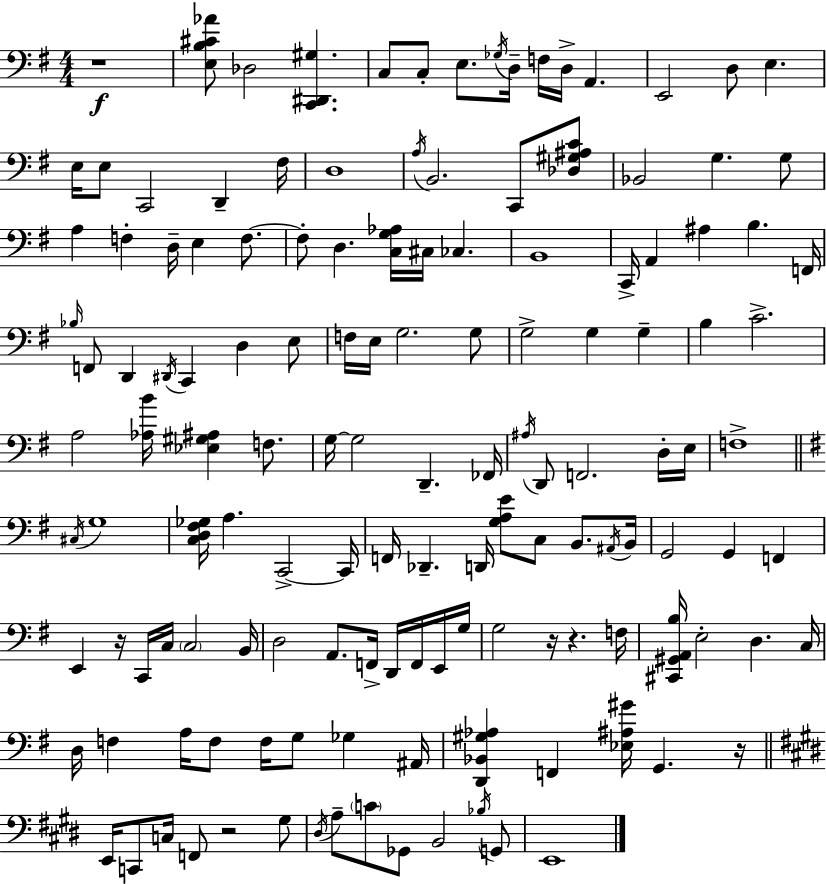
{
  \clef bass
  \numericTimeSignature
  \time 4/4
  \key e \minor
  r1\f | <e b cis' aes'>8 des2 <c, dis, gis>4. | c8 c8-. e8. \acciaccatura { ges16 } d16-- f16 d16-> a,4. | e,2 d8 e4. | \break e16 e8 c,2 d,4-- fis16 | d1 | \acciaccatura { a16 } b,2. c,8 <des gis ais c'>8 | bes,2 g4. g8 | \break a4 f4-. d16-- e4 f8.~ | f8-. d4. <c g aes>16 cis16 ces4. | b,1 | c,16-> a,4 ais4 b4. f,16 | \break \grace { bes16 } f,8 d,4 \acciaccatura { dis,16 } c,4 d4 e8 | f16 e16 g2. g8 | g2-> g4 g4-- | b4 c'2.-> | \break a2 <aes b'>16 <ees gis ais>4 f8. | g16~ g2 d,4.-- fes,16 | \acciaccatura { ais16 } d,8 f,2. d16-. e16 | f1-> | \break \bar "||" \break \key e \minor \acciaccatura { cis16 } g1 | <c d fis ges>16 a4. c,2->~ c,16 | f,16 des,4.-- d,16 <g a e'>8 c8 b,8. \acciaccatura { ais,16 } b,16 | g,2 g,4 f,4 | \break e,4 r16 c,16 c16 \parenthesize c2 b,16 | d2 a,8. f,16-> d,16 f,16 e,16 g16 | g2 r16 r4. f16 | <cis, gis, a, b>16 e2-. d4. c16 | \break d16 f4 a16 f8 f16 g8 ges4 ais,16 | <d, bes, gis aes>4 f,4 <ees ais gis'>16 g,4. r16 | \bar "||" \break \key e \major e,16 c,8 c16 f,8 r2 gis8 | \acciaccatura { dis16 } a8-- \parenthesize c'8 ges,8 b,2 \acciaccatura { bes16 } g,8 | e,1 | \bar "|."
}